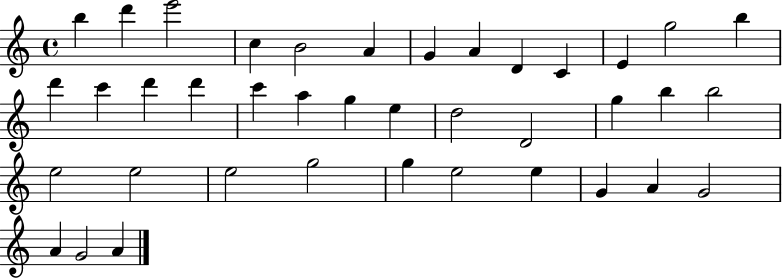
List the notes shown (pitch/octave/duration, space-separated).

B5/q D6/q E6/h C5/q B4/h A4/q G4/q A4/q D4/q C4/q E4/q G5/h B5/q D6/q C6/q D6/q D6/q C6/q A5/q G5/q E5/q D5/h D4/h G5/q B5/q B5/h E5/h E5/h E5/h G5/h G5/q E5/h E5/q G4/q A4/q G4/h A4/q G4/h A4/q